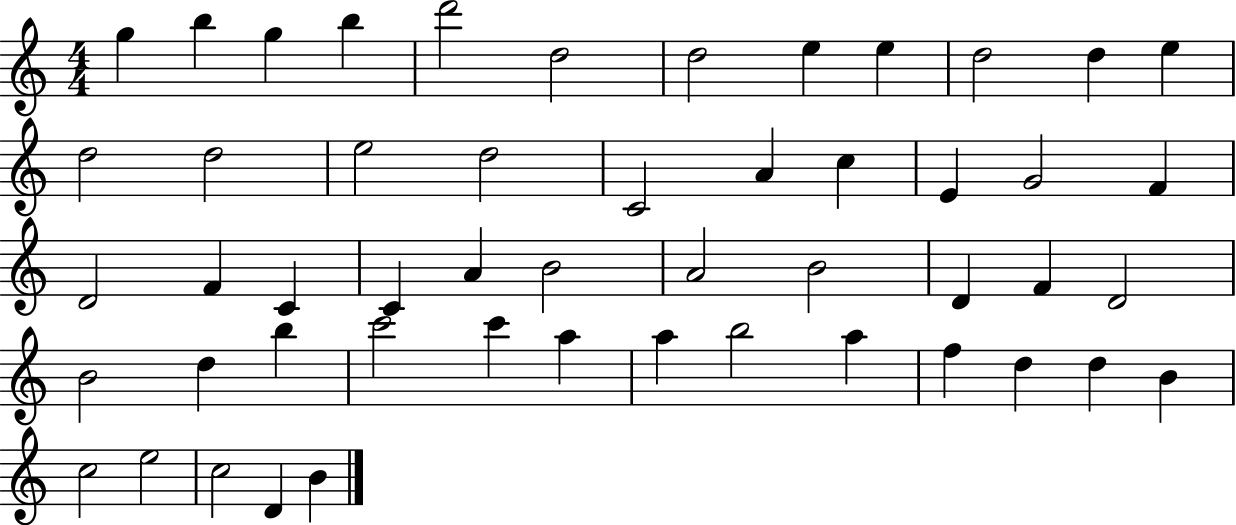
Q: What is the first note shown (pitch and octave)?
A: G5